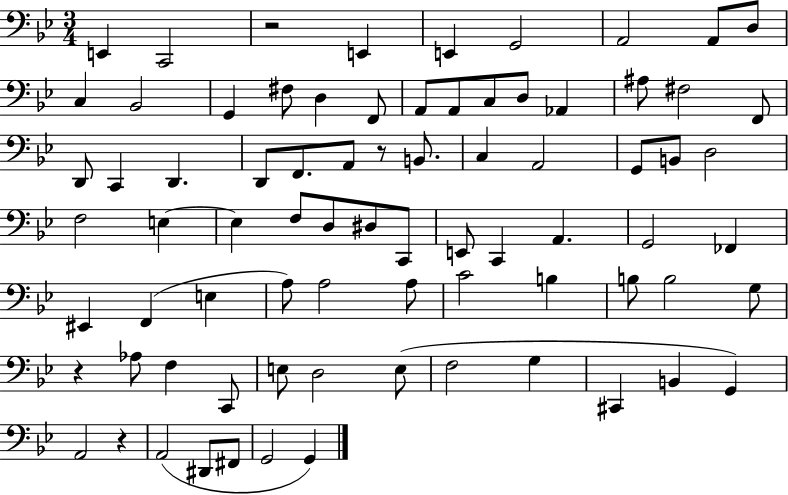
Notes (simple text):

E2/q C2/h R/h E2/q E2/q G2/h A2/h A2/e D3/e C3/q Bb2/h G2/q F#3/e D3/q F2/e A2/e A2/e C3/e D3/e Ab2/q A#3/e F#3/h F2/e D2/e C2/q D2/q. D2/e F2/e. A2/e R/e B2/e. C3/q A2/h G2/e B2/e D3/h F3/h E3/q E3/q F3/e D3/e D#3/e C2/e E2/e C2/q A2/q. G2/h Fb2/q E#2/q F2/q E3/q A3/e A3/h A3/e C4/h B3/q B3/e B3/h G3/e R/q Ab3/e F3/q C2/e E3/e D3/h E3/e F3/h G3/q C#2/q B2/q G2/q A2/h R/q A2/h D#2/e F#2/e G2/h G2/q